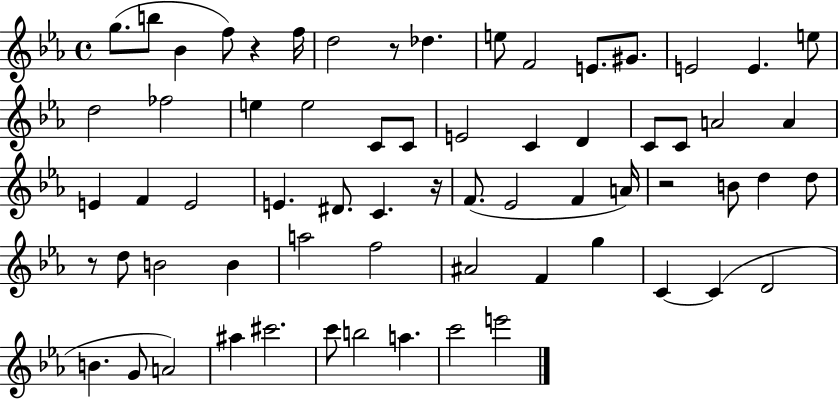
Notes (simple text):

G5/e. B5/e Bb4/q F5/e R/q F5/s D5/h R/e Db5/q. E5/e F4/h E4/e. G#4/e. E4/h E4/q. E5/e D5/h Fb5/h E5/q E5/h C4/e C4/e E4/h C4/q D4/q C4/e C4/e A4/h A4/q E4/q F4/q E4/h E4/q. D#4/e. C4/q. R/s F4/e. Eb4/h F4/q A4/s R/h B4/e D5/q D5/e R/e D5/e B4/h B4/q A5/h F5/h A#4/h F4/q G5/q C4/q C4/q D4/h B4/q. G4/e A4/h A#5/q C#6/h. C6/e B5/h A5/q. C6/h E6/h